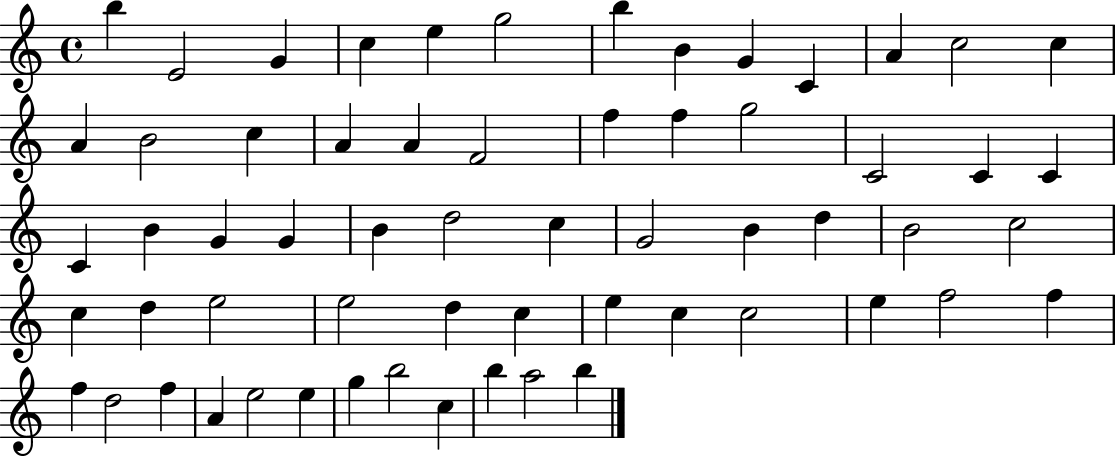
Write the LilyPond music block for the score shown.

{
  \clef treble
  \time 4/4
  \defaultTimeSignature
  \key c \major
  b''4 e'2 g'4 | c''4 e''4 g''2 | b''4 b'4 g'4 c'4 | a'4 c''2 c''4 | \break a'4 b'2 c''4 | a'4 a'4 f'2 | f''4 f''4 g''2 | c'2 c'4 c'4 | \break c'4 b'4 g'4 g'4 | b'4 d''2 c''4 | g'2 b'4 d''4 | b'2 c''2 | \break c''4 d''4 e''2 | e''2 d''4 c''4 | e''4 c''4 c''2 | e''4 f''2 f''4 | \break f''4 d''2 f''4 | a'4 e''2 e''4 | g''4 b''2 c''4 | b''4 a''2 b''4 | \break \bar "|."
}